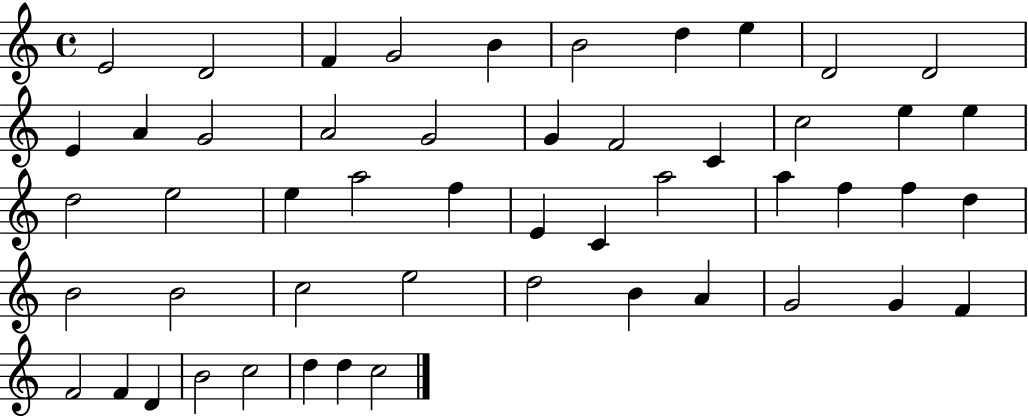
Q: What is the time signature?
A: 4/4